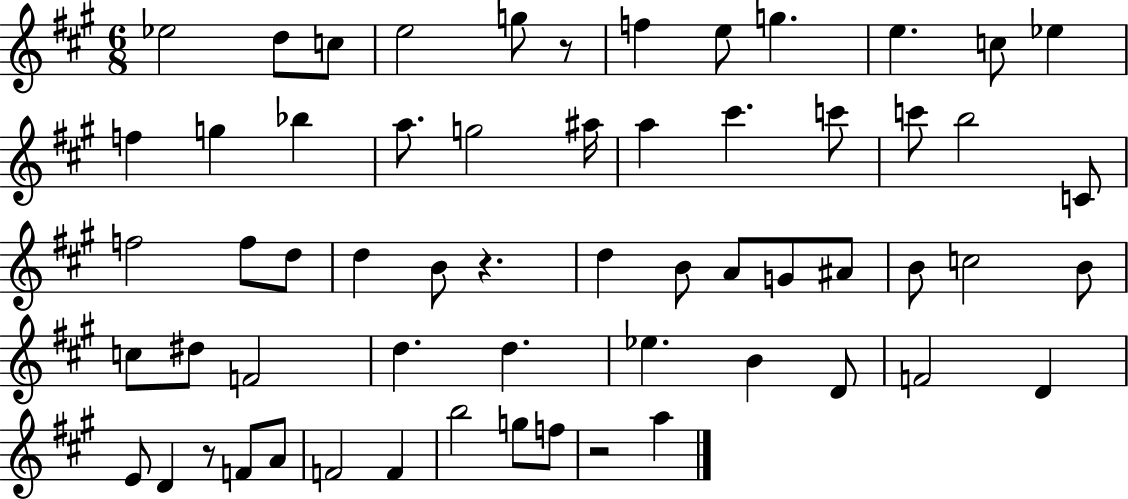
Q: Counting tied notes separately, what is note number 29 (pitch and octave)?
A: D5